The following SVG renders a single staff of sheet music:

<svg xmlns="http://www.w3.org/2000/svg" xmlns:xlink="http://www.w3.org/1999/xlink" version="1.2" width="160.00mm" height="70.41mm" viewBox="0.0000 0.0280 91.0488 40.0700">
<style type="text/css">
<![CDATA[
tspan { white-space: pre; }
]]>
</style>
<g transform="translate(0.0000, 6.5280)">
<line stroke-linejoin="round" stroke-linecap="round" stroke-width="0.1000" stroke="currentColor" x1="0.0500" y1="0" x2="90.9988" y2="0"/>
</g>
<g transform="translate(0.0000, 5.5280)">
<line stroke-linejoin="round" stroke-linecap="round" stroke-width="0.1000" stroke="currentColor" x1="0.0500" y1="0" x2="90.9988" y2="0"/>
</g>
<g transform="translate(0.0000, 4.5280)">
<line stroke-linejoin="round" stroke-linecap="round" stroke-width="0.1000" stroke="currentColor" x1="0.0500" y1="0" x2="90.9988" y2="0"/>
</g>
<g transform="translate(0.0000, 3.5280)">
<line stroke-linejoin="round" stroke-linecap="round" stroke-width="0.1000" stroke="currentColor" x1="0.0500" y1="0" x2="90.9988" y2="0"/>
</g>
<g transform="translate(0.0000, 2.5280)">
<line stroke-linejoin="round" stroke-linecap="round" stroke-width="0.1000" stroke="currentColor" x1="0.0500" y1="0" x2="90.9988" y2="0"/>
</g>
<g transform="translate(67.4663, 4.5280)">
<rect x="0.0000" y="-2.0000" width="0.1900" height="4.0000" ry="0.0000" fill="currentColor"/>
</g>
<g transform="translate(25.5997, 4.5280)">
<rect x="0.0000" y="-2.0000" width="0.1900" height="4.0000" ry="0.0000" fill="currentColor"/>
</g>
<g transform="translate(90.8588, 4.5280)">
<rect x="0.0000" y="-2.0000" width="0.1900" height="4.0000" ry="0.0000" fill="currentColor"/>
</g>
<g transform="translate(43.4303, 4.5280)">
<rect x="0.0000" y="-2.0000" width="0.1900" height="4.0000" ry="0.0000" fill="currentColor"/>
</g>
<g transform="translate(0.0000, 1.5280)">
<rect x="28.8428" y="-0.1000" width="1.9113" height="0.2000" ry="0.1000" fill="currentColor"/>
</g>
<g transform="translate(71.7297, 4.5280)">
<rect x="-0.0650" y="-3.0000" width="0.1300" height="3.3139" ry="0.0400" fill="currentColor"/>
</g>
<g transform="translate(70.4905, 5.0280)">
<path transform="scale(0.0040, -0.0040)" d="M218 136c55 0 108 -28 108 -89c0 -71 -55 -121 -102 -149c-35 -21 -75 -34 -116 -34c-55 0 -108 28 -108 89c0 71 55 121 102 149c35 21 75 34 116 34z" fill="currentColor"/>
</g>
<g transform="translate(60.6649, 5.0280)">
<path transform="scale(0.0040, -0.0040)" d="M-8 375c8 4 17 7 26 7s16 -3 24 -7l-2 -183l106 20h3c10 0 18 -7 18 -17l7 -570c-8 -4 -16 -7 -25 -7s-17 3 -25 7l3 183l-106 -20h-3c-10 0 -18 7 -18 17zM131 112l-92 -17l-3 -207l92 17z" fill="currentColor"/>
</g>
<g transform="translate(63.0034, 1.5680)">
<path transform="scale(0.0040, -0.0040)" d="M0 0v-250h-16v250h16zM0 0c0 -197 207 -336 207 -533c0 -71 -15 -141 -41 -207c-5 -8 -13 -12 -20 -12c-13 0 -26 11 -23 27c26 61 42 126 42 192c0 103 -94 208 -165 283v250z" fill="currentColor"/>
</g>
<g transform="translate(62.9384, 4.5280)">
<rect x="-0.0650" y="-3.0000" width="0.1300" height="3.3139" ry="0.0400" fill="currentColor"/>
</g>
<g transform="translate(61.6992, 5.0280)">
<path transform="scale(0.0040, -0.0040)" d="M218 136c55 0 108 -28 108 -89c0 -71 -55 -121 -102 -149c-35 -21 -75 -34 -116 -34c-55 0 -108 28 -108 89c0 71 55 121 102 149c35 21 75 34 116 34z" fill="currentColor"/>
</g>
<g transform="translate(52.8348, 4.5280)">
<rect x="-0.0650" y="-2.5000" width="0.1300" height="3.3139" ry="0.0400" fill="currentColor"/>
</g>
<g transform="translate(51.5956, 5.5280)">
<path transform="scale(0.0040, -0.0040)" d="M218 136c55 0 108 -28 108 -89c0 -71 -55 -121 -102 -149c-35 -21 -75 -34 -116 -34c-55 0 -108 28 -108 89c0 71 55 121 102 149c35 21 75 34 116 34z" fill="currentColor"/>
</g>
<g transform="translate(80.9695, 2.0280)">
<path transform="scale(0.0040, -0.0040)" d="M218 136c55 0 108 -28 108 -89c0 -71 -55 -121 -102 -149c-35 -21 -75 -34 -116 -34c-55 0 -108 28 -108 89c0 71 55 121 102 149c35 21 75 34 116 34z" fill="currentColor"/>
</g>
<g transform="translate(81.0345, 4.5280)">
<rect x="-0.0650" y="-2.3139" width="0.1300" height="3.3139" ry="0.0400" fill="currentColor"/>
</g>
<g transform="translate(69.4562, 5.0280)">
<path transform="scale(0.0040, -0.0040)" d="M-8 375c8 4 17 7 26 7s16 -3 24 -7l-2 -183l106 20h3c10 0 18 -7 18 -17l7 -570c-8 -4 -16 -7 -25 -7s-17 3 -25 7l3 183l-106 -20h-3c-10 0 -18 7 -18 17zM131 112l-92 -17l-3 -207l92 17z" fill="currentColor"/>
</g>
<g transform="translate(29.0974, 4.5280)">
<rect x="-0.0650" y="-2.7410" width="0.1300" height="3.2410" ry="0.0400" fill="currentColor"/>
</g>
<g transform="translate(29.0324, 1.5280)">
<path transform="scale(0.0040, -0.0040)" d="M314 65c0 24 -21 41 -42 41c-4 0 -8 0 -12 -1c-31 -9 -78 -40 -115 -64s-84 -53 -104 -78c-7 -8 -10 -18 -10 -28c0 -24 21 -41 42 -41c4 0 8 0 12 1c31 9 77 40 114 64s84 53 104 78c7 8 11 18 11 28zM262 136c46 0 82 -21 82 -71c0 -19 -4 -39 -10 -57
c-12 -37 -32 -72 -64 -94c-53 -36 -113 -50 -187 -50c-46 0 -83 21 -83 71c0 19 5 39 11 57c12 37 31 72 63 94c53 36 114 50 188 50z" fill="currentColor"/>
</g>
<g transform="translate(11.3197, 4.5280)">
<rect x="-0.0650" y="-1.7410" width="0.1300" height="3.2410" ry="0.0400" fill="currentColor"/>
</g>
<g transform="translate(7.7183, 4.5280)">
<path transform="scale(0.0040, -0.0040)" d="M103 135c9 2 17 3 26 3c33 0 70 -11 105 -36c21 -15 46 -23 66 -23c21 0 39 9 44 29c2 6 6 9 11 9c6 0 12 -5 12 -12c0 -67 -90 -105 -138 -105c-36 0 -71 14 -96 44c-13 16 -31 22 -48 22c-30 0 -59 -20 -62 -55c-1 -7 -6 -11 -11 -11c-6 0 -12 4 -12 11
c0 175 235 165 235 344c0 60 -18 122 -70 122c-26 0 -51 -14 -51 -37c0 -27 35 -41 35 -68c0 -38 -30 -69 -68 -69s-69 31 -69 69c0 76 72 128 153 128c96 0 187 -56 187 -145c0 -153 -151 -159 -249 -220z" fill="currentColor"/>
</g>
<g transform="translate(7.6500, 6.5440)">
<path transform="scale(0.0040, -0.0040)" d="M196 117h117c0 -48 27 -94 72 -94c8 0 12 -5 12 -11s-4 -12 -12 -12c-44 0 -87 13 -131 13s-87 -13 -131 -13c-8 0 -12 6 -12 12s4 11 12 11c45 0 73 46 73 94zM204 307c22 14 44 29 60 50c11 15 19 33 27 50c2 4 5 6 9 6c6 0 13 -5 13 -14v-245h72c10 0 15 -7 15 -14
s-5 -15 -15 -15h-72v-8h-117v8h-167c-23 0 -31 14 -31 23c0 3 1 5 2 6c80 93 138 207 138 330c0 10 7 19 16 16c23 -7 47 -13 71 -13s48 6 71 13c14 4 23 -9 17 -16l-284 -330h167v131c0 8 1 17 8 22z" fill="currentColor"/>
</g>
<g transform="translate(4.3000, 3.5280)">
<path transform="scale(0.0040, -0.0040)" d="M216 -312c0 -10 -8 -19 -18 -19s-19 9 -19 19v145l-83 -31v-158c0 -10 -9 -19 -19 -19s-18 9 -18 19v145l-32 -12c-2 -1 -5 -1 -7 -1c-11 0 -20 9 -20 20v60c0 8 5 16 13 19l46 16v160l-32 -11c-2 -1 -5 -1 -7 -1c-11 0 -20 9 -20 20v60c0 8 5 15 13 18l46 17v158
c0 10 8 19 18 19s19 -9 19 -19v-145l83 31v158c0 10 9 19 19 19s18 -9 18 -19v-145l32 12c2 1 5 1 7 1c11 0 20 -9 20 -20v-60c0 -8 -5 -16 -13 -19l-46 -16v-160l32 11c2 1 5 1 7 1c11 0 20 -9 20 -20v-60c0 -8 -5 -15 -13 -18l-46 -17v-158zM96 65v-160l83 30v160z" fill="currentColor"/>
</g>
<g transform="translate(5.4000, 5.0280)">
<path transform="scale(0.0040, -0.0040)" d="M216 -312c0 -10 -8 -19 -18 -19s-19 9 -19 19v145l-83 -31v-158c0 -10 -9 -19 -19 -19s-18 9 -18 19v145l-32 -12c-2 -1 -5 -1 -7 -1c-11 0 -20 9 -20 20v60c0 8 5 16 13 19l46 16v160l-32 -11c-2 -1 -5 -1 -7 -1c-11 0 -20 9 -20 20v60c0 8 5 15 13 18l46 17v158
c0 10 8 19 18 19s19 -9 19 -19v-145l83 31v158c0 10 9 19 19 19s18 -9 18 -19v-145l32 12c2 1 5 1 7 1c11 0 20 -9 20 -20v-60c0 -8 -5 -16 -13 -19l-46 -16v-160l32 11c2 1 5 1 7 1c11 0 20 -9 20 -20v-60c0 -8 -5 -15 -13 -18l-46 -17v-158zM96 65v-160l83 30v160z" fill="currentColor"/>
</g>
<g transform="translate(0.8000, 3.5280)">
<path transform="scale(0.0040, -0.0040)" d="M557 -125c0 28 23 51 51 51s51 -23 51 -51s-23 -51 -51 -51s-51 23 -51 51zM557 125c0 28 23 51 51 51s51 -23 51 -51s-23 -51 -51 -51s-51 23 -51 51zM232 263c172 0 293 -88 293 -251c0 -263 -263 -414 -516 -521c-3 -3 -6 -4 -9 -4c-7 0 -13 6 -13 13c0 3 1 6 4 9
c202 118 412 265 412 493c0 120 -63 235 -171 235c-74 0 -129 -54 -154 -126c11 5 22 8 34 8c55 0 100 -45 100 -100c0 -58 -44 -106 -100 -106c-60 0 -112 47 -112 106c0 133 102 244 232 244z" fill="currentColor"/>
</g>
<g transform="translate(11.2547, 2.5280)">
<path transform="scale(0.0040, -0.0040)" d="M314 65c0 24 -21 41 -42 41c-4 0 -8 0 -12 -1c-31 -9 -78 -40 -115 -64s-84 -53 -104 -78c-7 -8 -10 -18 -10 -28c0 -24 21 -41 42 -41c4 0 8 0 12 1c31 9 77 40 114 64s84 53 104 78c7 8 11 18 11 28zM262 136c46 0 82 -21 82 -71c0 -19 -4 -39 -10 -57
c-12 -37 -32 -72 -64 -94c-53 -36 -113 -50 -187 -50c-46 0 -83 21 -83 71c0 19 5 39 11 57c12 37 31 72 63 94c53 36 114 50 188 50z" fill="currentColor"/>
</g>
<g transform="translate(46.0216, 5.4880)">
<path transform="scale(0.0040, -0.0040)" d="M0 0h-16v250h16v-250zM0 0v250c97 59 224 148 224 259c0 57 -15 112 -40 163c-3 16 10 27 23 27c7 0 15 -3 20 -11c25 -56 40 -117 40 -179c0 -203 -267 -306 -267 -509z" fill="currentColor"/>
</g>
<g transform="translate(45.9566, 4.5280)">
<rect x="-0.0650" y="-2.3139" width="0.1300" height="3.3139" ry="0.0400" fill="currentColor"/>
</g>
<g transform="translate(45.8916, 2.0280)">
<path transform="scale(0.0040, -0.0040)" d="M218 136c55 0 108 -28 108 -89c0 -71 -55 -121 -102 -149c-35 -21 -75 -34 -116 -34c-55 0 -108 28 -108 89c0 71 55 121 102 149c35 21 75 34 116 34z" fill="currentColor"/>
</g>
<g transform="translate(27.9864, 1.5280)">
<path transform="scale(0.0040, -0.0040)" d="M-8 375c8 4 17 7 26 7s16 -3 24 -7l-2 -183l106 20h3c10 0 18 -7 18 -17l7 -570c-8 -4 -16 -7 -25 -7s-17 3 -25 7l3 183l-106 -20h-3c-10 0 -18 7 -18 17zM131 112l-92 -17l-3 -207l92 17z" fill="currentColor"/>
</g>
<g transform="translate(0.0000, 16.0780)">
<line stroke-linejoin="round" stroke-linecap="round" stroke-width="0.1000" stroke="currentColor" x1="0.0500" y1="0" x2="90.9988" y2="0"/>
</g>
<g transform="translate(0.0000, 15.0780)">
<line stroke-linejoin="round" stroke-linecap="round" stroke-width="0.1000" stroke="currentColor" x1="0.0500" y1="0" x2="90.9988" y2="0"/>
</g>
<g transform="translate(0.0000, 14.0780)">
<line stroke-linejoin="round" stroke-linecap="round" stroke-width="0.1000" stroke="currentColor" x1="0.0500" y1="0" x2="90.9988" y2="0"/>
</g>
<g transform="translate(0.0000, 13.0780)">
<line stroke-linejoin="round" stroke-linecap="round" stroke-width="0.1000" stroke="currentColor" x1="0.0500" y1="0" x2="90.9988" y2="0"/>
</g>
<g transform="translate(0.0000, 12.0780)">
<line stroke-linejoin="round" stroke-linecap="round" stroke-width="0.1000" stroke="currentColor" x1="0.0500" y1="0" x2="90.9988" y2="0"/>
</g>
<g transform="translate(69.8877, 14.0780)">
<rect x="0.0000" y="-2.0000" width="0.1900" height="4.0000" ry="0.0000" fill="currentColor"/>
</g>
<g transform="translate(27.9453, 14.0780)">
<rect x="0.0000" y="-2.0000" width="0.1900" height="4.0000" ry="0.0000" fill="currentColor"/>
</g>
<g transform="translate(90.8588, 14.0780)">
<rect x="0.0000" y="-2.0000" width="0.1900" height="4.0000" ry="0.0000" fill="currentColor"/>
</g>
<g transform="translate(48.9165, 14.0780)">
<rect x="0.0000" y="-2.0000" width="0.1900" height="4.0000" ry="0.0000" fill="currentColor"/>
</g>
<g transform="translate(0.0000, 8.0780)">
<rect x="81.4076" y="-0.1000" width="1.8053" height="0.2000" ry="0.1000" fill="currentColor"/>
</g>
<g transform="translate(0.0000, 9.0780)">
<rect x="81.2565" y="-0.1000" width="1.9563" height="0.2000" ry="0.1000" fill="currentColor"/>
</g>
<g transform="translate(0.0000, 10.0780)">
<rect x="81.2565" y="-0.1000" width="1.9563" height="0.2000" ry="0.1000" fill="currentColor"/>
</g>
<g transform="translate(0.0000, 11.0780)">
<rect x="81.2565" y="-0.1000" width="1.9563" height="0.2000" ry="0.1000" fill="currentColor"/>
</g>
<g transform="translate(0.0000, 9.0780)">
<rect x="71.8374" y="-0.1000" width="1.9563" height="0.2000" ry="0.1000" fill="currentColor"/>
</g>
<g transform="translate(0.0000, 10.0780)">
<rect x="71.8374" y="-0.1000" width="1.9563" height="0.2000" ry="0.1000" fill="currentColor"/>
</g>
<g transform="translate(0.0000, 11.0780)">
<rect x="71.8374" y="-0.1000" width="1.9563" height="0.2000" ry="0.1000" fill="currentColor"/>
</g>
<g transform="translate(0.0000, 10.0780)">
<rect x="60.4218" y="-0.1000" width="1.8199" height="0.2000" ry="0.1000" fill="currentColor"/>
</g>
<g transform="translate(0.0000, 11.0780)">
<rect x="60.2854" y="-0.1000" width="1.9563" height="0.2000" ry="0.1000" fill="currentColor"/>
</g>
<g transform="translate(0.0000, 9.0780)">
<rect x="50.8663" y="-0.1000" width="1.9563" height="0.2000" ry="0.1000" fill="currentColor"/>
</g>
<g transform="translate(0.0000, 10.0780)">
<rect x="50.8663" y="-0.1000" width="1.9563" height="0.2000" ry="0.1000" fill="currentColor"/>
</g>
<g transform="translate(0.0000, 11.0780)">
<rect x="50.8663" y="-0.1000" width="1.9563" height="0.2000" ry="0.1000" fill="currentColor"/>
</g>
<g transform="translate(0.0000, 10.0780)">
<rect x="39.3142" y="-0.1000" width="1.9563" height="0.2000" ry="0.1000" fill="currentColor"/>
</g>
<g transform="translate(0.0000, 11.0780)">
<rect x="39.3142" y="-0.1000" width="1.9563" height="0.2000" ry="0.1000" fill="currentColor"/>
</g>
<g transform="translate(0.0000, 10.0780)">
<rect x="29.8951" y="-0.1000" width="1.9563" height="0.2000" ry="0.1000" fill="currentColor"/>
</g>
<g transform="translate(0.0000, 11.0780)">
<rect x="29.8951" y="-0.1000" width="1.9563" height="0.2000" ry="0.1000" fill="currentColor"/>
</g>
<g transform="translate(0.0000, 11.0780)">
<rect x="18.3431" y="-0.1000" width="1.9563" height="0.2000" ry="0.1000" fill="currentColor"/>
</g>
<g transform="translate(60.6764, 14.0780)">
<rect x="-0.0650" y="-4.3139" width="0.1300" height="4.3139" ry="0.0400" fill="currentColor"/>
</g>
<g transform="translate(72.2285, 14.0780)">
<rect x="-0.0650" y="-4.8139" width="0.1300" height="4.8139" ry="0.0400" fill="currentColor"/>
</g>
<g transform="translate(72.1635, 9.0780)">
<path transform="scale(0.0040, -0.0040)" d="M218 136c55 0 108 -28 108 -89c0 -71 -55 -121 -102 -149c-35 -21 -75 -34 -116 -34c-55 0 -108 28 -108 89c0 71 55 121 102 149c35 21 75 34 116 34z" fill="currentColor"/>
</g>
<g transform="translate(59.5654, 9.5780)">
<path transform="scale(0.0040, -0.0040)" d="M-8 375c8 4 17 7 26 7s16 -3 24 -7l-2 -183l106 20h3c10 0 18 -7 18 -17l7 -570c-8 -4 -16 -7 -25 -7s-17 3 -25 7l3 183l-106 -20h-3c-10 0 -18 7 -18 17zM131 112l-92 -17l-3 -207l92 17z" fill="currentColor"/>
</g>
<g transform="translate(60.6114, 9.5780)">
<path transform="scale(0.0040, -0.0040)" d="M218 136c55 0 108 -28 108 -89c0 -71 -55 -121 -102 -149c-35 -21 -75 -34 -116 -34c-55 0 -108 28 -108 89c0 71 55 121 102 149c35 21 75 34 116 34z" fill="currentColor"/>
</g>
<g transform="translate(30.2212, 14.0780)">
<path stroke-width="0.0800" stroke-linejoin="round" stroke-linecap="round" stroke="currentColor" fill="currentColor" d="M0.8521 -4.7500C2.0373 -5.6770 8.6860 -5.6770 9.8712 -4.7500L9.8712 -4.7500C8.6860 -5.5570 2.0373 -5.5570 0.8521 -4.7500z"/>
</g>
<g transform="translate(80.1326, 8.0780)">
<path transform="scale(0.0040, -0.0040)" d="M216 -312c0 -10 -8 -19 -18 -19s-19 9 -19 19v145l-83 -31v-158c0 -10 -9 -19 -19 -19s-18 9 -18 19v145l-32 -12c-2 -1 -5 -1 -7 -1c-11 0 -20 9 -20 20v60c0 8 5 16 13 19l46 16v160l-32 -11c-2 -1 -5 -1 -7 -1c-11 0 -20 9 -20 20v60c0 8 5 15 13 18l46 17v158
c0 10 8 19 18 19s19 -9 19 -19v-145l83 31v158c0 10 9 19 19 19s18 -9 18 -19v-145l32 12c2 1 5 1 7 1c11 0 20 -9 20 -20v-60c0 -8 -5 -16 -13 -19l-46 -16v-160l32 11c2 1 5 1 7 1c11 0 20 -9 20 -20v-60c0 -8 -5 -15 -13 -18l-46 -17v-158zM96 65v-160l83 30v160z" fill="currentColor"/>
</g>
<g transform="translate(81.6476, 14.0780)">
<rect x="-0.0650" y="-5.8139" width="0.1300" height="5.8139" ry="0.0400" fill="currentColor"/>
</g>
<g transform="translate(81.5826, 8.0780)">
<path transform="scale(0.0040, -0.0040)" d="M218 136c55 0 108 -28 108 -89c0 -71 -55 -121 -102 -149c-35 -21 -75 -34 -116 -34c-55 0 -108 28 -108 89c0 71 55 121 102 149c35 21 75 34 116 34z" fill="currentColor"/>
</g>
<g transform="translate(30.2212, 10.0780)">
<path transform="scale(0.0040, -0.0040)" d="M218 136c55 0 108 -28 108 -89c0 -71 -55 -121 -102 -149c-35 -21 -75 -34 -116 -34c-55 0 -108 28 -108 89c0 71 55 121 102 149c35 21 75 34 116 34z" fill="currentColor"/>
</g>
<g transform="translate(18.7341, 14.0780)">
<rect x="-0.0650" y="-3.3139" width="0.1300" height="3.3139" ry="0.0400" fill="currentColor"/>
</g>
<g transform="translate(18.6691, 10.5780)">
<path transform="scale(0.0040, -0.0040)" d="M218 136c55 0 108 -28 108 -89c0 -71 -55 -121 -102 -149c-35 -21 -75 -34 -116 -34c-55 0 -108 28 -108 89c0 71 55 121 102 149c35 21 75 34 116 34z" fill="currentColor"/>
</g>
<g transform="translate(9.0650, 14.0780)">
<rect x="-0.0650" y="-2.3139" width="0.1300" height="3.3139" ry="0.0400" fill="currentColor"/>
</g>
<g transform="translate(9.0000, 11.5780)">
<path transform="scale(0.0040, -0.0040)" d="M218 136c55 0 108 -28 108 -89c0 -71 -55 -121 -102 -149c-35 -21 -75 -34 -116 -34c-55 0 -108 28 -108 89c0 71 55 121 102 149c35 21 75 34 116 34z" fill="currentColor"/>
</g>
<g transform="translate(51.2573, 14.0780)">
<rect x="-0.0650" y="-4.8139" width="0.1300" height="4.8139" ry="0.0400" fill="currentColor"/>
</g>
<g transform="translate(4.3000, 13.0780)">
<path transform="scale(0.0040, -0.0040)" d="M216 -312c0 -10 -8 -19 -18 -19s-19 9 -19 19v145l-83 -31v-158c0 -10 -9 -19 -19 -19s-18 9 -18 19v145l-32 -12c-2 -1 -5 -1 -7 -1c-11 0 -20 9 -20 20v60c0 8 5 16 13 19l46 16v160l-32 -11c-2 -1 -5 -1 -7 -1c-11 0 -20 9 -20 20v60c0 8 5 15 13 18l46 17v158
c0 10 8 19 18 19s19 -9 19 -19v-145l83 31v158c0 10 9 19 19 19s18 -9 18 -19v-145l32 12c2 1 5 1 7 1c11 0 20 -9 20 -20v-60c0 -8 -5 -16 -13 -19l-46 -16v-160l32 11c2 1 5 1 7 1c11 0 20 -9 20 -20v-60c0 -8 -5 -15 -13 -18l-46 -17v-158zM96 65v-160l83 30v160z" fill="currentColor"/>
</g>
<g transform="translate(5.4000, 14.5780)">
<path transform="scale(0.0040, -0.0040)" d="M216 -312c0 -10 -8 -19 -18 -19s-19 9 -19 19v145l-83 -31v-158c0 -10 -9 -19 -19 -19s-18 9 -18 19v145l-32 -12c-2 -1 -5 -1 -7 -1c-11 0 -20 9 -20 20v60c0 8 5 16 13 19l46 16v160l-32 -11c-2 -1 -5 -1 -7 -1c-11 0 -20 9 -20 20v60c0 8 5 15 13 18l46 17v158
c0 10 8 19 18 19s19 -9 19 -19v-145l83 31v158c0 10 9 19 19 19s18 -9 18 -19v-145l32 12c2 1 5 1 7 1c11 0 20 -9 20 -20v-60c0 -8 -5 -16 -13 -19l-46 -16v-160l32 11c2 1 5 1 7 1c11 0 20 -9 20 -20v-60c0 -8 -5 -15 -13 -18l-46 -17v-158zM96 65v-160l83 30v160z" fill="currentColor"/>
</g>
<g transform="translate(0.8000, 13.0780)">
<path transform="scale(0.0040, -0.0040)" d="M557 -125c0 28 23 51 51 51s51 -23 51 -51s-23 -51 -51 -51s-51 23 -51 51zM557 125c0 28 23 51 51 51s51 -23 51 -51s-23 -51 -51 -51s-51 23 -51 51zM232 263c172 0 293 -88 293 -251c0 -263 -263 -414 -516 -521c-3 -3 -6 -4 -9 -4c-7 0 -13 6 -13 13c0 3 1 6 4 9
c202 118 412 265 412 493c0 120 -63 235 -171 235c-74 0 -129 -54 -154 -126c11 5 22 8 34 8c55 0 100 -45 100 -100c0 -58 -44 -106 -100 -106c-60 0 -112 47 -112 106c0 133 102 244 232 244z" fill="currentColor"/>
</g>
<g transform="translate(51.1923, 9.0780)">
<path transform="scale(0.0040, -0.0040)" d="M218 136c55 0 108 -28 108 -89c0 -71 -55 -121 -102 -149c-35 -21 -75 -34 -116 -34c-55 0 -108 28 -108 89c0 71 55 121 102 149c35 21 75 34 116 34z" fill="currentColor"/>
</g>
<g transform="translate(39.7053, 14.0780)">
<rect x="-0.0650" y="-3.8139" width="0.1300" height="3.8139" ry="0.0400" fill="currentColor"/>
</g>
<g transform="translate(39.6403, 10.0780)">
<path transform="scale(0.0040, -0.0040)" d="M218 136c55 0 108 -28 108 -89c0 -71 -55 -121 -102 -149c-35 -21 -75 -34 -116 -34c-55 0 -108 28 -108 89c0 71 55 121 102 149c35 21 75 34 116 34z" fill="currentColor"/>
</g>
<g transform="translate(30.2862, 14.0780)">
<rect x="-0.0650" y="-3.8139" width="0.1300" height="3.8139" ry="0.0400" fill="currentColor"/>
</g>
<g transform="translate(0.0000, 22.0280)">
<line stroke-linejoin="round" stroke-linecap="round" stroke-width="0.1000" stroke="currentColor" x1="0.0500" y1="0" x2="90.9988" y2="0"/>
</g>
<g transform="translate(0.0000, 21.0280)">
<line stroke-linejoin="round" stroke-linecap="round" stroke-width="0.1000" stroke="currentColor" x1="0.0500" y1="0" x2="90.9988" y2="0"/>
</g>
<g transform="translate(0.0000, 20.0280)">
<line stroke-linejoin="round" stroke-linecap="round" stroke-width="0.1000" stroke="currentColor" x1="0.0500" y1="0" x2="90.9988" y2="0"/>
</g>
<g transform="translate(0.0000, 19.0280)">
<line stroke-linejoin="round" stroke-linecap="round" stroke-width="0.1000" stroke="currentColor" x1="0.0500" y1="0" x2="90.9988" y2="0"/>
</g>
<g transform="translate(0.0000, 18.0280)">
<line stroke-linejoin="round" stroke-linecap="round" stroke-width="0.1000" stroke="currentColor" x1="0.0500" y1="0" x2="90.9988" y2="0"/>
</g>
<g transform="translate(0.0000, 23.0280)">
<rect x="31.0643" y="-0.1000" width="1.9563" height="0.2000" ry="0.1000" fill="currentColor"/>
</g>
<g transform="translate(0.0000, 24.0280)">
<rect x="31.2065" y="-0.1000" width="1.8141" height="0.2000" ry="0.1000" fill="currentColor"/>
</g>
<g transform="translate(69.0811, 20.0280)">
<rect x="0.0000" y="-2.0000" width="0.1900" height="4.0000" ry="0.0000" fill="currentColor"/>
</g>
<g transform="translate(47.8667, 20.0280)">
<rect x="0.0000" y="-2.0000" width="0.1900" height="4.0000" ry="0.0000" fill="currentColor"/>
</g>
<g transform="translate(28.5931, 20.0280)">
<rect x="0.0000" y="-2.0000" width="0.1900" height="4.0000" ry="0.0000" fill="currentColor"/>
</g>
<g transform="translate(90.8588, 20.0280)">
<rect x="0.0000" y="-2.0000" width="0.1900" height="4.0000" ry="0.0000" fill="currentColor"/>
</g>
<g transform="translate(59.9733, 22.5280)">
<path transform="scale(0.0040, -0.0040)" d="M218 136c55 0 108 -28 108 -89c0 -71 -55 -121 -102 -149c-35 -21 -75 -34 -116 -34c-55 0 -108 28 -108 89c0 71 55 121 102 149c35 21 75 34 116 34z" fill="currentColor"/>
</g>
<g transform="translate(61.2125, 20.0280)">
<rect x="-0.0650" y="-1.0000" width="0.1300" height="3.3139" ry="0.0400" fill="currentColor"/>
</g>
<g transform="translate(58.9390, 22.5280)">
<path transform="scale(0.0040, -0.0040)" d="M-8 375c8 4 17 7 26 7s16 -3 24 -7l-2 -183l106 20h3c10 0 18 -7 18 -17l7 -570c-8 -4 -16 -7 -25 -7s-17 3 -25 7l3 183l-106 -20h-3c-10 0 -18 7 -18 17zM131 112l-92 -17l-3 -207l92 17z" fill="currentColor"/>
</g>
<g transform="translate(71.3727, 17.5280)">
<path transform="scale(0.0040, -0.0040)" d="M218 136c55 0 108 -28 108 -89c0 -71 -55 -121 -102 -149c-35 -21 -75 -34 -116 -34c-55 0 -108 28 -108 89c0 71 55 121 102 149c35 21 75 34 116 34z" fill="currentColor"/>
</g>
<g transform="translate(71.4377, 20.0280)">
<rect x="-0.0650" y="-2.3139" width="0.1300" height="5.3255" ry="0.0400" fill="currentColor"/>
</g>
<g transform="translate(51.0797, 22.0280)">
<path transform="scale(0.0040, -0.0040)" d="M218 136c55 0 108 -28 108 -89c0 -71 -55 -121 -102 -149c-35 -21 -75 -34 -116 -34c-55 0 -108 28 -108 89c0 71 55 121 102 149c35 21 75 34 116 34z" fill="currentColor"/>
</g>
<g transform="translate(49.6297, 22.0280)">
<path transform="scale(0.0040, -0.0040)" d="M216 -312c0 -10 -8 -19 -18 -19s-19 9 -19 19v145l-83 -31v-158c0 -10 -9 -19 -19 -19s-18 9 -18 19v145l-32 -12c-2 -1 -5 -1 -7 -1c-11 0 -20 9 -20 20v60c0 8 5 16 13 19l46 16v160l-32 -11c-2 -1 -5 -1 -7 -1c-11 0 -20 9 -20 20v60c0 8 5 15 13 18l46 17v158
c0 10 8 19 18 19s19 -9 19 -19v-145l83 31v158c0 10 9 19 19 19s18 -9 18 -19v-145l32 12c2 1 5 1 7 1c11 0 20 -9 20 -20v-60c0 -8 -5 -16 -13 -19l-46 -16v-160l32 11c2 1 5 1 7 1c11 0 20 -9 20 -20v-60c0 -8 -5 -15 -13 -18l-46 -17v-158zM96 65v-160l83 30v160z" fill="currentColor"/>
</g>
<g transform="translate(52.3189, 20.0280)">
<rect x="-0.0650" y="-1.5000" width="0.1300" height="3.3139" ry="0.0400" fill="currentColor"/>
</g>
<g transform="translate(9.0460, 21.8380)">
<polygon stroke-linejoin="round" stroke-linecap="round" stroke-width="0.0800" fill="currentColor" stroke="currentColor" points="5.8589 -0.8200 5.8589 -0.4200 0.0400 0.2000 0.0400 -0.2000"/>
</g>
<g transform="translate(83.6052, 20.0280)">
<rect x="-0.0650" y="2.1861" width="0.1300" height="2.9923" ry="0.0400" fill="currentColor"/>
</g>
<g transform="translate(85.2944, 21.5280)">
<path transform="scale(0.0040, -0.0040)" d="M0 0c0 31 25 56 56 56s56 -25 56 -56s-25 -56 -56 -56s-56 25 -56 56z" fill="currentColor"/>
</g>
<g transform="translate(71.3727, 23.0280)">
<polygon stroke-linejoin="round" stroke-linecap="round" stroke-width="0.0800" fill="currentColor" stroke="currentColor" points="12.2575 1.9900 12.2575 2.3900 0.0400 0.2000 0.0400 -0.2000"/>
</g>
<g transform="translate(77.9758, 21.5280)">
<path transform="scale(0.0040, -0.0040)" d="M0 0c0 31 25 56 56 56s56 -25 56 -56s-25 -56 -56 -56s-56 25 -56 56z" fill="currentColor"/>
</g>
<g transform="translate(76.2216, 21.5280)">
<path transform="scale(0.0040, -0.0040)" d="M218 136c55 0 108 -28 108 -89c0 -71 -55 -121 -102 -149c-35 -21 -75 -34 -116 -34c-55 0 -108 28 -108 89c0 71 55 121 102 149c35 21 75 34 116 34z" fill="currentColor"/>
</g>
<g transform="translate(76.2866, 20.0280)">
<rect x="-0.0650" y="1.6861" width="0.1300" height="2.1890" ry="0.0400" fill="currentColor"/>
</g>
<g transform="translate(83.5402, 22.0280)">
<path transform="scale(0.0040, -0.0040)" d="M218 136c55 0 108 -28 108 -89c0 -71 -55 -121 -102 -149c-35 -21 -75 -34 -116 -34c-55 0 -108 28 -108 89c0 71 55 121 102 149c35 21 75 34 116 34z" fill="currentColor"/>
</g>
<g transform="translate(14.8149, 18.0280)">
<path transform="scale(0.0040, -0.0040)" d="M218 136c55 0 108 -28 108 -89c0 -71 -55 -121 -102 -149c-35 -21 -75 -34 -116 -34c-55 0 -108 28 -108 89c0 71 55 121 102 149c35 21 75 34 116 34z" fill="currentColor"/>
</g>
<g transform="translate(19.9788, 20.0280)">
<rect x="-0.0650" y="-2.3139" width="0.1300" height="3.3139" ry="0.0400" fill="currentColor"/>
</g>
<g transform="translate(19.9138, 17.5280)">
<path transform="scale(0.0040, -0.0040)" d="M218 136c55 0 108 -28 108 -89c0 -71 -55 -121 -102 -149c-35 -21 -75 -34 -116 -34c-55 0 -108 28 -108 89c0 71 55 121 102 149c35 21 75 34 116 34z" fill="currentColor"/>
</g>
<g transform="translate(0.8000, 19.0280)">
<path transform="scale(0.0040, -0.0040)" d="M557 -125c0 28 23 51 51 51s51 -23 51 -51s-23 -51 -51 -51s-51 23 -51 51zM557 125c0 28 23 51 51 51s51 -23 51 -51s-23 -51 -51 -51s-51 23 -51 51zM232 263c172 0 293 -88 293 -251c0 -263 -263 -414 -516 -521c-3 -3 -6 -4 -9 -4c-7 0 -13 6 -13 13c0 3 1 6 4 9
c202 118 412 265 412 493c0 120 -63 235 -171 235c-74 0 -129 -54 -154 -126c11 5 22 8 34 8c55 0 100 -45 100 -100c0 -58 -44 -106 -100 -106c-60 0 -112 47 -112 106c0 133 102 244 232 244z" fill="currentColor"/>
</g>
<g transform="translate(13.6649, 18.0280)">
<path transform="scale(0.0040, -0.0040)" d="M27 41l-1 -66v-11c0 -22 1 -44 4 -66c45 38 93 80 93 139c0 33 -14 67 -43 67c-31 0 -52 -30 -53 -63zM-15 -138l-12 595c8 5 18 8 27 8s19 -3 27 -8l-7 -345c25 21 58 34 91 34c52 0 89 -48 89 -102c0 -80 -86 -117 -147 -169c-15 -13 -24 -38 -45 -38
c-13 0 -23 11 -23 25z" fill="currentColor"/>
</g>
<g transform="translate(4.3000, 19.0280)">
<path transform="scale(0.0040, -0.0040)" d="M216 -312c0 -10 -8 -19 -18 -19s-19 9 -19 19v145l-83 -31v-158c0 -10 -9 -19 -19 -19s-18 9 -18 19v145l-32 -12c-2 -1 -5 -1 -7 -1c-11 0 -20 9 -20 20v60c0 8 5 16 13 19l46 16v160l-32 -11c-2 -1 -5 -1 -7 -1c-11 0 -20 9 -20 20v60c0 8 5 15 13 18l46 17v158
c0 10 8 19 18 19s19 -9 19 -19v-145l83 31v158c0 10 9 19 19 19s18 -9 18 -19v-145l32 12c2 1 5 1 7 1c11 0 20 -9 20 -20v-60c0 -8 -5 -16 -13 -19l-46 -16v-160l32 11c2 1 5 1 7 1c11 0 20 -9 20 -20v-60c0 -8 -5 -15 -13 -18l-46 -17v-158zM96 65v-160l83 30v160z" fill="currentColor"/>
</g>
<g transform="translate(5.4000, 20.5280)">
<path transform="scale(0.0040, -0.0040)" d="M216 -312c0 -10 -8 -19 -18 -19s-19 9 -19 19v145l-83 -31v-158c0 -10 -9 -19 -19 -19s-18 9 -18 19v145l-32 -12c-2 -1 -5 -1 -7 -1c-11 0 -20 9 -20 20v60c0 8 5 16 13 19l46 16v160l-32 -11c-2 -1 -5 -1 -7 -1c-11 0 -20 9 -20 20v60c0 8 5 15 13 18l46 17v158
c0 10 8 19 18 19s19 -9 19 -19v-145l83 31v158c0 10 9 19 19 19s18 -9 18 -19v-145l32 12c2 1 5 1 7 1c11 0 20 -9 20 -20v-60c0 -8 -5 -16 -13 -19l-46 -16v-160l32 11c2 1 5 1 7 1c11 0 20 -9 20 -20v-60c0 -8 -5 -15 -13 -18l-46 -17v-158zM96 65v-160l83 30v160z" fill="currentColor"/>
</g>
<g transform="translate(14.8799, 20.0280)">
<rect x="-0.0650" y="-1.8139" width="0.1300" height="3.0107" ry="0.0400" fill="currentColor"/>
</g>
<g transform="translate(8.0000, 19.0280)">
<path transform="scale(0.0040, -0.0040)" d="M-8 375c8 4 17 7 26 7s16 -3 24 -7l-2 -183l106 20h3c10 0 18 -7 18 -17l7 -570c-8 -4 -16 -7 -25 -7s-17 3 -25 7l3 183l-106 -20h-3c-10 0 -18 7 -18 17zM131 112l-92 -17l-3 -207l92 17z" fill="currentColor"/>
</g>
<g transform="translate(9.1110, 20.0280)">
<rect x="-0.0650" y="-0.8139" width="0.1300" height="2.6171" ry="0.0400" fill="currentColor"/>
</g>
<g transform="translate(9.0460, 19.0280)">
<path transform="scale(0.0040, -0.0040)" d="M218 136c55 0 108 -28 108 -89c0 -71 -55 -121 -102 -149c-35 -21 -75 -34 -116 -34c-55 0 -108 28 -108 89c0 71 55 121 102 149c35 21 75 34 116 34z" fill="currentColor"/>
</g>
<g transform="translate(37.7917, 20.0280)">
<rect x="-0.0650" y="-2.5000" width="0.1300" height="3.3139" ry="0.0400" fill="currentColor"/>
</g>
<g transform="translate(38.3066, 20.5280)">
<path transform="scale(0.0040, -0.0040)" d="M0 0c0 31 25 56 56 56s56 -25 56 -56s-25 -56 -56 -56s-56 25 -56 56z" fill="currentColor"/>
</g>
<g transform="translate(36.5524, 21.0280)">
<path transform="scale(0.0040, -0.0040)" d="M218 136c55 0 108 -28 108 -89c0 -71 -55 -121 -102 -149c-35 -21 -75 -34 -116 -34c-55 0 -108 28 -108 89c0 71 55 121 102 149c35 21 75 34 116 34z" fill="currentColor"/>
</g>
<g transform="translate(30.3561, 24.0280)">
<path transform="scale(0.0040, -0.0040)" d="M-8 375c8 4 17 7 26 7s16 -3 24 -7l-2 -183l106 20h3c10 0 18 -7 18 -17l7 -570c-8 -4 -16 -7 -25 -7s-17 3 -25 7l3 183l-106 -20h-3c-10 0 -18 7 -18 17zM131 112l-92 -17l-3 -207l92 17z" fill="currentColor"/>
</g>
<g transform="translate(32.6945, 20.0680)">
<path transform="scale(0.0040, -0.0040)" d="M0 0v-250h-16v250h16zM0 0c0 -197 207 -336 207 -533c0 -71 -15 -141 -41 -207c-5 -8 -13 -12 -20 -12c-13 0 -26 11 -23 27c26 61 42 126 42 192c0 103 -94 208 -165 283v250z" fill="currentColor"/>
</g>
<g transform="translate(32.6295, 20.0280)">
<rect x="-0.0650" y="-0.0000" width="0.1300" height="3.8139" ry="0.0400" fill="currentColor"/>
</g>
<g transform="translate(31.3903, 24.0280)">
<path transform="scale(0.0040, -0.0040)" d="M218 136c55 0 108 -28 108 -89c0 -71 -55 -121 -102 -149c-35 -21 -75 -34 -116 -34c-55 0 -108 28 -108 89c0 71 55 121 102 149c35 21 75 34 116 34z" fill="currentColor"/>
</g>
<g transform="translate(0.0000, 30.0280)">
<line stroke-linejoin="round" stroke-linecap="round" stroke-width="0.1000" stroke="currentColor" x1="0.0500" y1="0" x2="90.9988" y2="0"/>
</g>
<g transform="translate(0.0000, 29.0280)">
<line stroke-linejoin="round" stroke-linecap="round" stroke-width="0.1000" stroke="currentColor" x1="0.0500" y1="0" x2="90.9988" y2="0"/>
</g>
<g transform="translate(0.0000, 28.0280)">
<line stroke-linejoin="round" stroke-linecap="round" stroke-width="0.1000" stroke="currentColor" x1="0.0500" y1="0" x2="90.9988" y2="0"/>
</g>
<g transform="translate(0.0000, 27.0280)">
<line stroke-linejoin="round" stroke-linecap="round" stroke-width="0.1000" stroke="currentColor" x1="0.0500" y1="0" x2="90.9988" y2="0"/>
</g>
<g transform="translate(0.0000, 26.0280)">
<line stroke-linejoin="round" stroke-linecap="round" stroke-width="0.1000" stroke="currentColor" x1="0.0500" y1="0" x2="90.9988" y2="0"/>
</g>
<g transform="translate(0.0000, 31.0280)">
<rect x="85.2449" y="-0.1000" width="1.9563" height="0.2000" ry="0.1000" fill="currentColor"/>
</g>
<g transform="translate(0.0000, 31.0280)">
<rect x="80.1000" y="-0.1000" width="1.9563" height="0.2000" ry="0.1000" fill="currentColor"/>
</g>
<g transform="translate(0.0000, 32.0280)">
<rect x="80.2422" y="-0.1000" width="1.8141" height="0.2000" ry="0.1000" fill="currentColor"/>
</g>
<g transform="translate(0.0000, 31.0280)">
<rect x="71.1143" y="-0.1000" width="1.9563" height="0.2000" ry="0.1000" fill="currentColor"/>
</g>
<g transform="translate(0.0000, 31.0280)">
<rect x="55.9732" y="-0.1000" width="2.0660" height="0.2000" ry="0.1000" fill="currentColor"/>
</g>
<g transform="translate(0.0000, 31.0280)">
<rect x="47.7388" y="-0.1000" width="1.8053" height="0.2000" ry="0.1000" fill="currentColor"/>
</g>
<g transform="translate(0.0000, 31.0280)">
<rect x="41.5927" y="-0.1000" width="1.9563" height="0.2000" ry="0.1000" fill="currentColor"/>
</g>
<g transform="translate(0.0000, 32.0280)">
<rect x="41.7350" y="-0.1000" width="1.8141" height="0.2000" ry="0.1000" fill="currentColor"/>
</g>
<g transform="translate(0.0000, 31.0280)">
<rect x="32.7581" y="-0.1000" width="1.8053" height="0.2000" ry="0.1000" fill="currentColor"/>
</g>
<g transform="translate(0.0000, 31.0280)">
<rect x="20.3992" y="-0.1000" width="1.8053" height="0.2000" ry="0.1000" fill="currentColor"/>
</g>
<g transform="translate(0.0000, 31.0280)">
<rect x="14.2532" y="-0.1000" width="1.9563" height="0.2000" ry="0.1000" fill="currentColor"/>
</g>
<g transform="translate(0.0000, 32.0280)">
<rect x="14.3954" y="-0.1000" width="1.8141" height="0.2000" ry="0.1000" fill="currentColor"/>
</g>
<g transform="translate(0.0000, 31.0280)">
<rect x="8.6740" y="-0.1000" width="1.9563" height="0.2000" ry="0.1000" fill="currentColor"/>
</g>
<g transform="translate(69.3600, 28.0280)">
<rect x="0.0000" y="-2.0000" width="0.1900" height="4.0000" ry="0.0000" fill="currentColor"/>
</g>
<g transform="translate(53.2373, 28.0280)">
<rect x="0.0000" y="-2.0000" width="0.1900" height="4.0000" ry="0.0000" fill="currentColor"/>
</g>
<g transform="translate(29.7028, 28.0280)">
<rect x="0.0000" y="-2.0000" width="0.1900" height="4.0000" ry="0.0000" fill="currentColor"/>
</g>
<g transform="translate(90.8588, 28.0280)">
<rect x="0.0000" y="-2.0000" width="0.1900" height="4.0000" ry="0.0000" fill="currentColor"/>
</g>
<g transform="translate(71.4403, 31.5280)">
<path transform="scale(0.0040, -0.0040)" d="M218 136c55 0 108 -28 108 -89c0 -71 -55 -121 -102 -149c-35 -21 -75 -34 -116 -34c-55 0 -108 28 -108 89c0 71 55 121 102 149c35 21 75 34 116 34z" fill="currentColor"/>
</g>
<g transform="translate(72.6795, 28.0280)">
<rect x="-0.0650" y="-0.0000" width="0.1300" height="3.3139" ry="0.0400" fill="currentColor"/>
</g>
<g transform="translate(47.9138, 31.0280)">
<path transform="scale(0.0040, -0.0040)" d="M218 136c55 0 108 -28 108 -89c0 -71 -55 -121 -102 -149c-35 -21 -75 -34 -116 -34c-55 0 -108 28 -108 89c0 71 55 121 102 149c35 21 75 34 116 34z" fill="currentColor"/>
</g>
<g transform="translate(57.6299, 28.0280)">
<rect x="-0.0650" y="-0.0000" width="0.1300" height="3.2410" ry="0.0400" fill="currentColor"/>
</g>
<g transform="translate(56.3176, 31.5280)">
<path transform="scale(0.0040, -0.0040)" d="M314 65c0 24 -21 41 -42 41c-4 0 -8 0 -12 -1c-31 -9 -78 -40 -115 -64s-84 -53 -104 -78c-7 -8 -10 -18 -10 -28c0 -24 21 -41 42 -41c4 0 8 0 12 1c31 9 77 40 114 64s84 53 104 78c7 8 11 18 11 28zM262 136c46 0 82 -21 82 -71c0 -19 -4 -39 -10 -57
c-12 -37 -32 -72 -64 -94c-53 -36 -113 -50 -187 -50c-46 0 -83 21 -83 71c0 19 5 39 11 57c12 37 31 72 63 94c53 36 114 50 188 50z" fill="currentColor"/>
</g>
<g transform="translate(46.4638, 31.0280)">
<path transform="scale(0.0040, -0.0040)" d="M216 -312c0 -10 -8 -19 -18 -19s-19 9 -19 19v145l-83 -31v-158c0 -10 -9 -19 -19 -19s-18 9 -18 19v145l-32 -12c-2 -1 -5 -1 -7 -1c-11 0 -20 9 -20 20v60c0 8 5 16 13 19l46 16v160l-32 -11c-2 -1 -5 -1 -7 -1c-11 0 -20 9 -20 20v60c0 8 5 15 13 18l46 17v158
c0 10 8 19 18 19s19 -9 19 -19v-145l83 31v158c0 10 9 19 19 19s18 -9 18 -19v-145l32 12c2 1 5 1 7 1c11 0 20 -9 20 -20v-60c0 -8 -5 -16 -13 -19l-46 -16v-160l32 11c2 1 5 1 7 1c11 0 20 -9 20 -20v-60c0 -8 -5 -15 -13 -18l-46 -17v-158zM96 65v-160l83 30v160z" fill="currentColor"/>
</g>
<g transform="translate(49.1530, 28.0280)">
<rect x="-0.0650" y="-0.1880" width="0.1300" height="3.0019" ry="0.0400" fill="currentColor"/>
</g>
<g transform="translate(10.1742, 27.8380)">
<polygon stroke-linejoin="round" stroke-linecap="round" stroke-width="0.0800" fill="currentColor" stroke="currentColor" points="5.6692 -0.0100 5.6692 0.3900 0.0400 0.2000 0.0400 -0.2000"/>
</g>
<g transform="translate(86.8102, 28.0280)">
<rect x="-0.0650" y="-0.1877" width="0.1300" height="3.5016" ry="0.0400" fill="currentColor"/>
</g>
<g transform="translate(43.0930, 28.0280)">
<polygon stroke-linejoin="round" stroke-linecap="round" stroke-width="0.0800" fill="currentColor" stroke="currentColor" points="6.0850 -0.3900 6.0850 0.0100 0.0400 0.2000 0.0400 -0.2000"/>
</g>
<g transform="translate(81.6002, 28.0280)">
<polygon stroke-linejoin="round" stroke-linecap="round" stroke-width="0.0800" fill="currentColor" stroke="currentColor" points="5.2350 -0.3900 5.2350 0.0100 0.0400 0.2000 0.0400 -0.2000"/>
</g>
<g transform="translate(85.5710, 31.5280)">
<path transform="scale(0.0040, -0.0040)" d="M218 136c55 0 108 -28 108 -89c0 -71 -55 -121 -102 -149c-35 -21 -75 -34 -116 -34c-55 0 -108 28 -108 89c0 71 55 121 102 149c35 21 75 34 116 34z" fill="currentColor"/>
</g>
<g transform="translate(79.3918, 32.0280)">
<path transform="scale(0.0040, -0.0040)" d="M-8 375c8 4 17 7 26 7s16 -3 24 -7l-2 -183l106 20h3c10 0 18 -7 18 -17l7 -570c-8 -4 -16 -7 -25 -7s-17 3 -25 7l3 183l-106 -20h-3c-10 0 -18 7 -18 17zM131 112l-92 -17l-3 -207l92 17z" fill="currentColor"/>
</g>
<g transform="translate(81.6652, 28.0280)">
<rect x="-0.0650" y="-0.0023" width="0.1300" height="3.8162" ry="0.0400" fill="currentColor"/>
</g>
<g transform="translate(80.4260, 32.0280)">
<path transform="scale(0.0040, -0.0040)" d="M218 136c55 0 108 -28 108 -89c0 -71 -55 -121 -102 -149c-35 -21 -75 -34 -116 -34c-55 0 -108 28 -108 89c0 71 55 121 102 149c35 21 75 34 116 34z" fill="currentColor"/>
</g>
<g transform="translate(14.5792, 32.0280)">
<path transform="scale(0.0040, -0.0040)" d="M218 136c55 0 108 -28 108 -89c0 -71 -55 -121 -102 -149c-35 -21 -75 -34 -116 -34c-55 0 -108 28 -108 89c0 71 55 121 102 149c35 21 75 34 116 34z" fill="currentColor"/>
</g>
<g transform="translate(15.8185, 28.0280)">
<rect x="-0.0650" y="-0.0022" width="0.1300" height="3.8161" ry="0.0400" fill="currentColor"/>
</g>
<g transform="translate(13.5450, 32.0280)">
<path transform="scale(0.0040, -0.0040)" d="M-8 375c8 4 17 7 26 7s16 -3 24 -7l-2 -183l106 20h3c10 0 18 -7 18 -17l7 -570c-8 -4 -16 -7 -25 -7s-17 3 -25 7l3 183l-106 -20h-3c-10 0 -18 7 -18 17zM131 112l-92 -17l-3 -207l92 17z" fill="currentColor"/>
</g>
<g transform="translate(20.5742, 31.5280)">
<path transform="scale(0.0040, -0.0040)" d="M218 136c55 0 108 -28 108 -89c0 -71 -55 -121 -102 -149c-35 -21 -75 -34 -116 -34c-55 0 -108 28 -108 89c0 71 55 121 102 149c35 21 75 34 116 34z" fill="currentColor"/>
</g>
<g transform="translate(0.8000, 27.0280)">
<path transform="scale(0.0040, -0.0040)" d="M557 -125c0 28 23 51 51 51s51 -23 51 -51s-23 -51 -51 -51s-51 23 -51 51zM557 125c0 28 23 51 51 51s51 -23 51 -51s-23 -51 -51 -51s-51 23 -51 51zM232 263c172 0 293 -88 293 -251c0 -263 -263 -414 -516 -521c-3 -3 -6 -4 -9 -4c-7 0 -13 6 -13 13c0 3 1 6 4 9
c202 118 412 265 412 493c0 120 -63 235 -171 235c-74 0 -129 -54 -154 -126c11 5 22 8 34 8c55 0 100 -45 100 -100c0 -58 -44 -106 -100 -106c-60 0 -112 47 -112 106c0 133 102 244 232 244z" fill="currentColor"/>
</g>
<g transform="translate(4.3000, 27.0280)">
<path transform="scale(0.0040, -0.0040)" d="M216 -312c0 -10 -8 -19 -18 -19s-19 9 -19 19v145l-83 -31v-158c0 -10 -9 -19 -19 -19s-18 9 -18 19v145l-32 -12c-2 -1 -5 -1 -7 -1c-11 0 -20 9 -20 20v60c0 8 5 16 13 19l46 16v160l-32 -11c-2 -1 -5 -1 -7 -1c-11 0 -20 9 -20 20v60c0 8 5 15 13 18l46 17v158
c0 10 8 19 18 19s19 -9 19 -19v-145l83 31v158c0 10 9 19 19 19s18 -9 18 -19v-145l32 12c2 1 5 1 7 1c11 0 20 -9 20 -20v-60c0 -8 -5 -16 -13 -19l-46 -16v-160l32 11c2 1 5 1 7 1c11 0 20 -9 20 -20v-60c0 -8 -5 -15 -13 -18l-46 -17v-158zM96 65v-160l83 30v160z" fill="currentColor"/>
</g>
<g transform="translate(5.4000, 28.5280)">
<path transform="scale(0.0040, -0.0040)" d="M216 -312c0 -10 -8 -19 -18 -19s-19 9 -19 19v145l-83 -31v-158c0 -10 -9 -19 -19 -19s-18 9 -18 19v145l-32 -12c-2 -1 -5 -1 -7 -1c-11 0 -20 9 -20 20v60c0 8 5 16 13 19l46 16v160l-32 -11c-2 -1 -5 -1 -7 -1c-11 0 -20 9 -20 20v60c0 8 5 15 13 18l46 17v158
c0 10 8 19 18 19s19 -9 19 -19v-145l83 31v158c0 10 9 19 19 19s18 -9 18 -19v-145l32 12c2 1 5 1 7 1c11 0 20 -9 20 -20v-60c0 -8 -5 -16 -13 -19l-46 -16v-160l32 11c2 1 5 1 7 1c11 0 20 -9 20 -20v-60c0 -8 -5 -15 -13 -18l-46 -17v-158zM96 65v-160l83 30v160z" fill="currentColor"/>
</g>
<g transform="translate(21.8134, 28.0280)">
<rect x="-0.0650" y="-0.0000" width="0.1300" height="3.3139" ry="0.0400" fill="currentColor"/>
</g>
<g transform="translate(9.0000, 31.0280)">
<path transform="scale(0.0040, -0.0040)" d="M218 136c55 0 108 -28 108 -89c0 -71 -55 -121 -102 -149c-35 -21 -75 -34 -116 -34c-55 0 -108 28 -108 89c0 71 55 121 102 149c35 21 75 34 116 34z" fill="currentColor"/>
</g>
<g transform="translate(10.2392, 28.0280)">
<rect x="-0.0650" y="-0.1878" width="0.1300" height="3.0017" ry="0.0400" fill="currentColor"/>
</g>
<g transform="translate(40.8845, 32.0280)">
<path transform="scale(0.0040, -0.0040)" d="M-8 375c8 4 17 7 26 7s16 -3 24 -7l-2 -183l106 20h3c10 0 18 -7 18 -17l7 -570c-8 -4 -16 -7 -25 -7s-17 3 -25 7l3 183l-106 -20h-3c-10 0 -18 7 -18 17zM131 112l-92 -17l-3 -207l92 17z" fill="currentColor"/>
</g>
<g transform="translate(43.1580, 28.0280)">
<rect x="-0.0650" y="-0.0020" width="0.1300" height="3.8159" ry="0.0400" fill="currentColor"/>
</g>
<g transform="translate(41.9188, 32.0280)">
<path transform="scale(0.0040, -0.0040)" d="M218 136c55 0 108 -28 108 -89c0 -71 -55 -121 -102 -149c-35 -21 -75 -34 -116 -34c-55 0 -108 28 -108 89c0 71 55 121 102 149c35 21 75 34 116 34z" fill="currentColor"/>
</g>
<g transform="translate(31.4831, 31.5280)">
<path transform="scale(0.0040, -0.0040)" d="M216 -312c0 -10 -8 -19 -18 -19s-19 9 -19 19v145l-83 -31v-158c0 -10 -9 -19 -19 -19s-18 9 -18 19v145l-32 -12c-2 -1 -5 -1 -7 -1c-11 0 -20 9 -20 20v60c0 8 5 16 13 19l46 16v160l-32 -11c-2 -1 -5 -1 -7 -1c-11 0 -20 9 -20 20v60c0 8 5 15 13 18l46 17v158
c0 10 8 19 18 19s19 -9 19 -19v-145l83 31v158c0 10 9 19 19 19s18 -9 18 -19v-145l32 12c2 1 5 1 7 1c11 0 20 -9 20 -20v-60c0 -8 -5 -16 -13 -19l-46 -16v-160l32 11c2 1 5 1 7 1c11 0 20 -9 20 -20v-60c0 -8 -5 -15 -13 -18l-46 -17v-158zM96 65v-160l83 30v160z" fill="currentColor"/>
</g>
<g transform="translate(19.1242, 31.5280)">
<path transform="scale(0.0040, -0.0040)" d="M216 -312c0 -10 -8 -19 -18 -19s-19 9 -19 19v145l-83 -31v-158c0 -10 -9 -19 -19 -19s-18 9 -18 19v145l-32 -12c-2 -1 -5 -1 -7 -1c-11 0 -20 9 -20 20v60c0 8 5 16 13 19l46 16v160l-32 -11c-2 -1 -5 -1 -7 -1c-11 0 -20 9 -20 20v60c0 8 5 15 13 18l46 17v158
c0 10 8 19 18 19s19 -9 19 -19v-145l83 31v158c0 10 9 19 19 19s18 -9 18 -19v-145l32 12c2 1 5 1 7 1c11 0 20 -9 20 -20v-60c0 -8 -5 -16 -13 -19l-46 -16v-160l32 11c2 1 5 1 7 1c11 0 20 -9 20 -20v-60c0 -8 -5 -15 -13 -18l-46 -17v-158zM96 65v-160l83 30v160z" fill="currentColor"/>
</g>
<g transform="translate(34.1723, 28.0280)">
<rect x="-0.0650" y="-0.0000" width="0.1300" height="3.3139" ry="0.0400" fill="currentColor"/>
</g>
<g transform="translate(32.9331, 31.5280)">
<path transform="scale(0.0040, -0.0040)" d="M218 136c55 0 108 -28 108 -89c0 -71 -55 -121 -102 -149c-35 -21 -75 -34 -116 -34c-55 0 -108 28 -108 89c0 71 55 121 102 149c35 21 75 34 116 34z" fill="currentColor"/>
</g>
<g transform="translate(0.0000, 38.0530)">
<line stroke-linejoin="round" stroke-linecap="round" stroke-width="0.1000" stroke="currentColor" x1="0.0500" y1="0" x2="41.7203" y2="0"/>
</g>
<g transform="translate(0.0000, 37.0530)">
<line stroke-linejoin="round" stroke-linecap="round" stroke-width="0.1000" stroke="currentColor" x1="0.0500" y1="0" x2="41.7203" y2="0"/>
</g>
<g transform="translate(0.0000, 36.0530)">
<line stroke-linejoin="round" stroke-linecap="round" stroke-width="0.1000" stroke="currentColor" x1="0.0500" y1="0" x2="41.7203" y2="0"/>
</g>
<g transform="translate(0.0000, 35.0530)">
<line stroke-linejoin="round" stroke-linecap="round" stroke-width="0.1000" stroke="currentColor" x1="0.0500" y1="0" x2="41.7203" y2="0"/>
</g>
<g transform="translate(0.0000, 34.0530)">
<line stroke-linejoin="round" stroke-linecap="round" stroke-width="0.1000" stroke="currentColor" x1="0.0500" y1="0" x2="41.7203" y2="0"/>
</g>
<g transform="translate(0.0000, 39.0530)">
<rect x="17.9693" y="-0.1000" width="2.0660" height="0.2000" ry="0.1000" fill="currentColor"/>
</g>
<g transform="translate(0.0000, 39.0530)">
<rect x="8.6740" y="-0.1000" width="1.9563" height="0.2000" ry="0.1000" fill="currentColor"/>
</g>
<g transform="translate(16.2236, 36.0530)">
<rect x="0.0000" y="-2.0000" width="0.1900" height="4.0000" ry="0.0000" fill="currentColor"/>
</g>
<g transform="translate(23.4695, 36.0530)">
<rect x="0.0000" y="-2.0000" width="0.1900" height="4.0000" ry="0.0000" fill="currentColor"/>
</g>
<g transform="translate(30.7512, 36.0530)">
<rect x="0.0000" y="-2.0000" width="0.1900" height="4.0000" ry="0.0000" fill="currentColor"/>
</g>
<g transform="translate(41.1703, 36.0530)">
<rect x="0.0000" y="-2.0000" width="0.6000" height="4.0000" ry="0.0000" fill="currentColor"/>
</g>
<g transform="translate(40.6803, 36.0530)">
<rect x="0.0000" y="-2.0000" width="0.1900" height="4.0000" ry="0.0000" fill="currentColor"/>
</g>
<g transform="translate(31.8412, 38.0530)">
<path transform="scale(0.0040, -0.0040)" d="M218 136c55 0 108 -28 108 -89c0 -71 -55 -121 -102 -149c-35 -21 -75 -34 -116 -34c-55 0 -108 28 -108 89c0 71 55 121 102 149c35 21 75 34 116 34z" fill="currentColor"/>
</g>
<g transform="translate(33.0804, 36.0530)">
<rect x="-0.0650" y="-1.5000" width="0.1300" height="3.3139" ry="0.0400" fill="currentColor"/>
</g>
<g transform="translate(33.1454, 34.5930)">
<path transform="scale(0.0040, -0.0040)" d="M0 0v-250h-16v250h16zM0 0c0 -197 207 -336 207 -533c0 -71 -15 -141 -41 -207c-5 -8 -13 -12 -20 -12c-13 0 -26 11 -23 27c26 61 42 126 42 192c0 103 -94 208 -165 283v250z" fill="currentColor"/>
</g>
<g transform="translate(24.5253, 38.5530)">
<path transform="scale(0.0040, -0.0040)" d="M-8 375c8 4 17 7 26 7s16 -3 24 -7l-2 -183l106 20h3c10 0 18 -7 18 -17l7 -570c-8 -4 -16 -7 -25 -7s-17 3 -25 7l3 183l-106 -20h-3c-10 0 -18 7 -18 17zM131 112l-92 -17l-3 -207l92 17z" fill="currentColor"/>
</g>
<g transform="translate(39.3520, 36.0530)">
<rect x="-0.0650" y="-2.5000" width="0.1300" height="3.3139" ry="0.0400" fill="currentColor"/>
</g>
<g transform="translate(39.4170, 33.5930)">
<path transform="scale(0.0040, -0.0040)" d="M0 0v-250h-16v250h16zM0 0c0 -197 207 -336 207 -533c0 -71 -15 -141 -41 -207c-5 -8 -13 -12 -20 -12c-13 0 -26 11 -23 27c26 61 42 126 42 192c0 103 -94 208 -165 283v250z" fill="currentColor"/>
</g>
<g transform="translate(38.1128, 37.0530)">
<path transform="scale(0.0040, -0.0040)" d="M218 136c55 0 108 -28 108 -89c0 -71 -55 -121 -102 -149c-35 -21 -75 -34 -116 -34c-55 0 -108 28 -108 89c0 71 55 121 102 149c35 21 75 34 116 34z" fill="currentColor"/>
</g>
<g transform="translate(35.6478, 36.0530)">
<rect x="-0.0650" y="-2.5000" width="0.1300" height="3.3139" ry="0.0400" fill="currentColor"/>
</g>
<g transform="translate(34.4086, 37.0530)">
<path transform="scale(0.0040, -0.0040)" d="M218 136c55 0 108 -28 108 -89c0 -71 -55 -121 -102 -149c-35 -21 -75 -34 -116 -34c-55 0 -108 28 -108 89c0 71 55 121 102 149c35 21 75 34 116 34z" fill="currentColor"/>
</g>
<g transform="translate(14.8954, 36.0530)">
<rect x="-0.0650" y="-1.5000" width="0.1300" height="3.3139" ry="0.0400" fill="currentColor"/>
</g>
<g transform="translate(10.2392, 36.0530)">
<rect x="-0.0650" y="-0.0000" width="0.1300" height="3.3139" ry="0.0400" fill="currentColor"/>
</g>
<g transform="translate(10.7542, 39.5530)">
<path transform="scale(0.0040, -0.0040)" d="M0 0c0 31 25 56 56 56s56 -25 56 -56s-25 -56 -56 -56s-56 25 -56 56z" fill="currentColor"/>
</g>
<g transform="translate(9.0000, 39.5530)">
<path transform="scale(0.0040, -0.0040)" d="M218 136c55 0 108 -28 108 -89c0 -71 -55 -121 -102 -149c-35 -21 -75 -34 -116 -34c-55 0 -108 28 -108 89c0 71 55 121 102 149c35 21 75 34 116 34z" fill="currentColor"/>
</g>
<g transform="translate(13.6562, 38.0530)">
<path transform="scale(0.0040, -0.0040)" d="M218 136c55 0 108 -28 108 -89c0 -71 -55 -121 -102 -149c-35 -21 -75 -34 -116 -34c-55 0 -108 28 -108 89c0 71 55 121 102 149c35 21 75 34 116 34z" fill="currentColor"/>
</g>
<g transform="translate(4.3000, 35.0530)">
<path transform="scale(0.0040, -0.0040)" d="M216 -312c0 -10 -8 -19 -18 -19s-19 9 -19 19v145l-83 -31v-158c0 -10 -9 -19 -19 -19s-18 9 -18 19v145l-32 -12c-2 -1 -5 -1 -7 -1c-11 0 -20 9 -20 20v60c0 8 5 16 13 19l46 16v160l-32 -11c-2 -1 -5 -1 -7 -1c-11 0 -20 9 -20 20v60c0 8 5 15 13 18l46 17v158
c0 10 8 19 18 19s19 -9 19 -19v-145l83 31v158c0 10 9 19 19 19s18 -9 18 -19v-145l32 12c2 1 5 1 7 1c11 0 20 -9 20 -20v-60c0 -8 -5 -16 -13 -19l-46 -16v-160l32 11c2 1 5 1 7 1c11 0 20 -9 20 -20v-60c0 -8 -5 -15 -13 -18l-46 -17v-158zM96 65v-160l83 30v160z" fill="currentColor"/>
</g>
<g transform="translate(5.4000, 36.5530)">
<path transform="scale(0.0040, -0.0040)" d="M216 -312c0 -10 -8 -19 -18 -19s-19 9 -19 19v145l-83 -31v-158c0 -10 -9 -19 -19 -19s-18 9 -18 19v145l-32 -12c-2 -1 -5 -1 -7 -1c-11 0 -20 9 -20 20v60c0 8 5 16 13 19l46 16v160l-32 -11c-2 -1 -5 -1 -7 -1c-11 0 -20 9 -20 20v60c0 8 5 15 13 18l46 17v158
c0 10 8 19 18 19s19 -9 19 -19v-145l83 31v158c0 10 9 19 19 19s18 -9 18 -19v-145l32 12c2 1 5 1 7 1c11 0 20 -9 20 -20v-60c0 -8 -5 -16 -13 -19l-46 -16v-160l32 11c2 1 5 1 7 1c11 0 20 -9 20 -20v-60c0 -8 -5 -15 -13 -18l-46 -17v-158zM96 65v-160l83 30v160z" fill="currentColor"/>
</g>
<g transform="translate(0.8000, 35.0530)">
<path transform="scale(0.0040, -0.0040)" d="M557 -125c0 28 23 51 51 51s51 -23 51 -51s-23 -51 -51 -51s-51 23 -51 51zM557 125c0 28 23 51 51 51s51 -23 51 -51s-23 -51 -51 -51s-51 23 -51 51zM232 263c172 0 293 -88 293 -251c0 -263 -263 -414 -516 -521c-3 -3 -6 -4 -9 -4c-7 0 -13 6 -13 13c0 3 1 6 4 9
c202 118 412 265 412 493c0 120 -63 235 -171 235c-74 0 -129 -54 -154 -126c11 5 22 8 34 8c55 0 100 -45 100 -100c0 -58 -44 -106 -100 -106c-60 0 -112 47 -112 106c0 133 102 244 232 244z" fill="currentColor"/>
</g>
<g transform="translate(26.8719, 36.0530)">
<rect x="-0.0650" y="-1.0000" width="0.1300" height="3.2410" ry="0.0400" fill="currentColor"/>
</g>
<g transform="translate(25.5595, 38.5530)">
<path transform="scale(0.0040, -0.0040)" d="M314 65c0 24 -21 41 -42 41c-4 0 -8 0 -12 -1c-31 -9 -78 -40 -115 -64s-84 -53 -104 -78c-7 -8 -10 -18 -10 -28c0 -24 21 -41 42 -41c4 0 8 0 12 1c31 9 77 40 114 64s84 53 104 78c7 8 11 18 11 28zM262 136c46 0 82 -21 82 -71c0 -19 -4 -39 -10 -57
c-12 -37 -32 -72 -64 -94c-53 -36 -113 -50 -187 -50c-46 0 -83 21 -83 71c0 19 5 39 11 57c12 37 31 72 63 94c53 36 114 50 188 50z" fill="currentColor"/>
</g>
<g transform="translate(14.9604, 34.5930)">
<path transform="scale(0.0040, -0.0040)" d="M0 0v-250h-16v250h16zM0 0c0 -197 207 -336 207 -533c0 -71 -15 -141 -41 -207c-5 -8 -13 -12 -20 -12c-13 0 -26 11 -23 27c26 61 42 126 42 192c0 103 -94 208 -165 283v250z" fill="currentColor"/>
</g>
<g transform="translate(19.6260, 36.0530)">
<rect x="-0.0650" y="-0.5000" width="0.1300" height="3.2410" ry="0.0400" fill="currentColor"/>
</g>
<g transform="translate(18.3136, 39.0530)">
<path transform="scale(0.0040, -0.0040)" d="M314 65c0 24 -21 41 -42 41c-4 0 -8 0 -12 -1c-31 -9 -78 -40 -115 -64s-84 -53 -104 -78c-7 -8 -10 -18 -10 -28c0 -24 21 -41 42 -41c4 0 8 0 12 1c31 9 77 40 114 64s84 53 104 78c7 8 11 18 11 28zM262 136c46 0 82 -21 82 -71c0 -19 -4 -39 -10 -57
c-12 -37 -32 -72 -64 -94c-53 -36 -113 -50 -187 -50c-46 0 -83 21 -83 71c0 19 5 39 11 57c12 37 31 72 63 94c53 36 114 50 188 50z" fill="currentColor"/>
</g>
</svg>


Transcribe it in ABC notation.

X:1
T:
M:2/4
L:1/8
K:D clef=bass
A,4 | =C4 | B, B,,2 =C, | =C,2 B,2 |
B,2 D2 | E2- E2 | G2 =F2 | G2 ^B2 |
=F, _A, B,2 | =C,, B,,3 | ^G,,2 =F,,2 | B, A,,3/2 G,,3/2 |
E,, =C,, ^D,,2 | ^D,,2 =C,, ^E,, | D,,4 | D,,2 =C,, D,, |
D,,3 G,, | E,,4 | =F,,4 | G,, B,,2 B,, |]